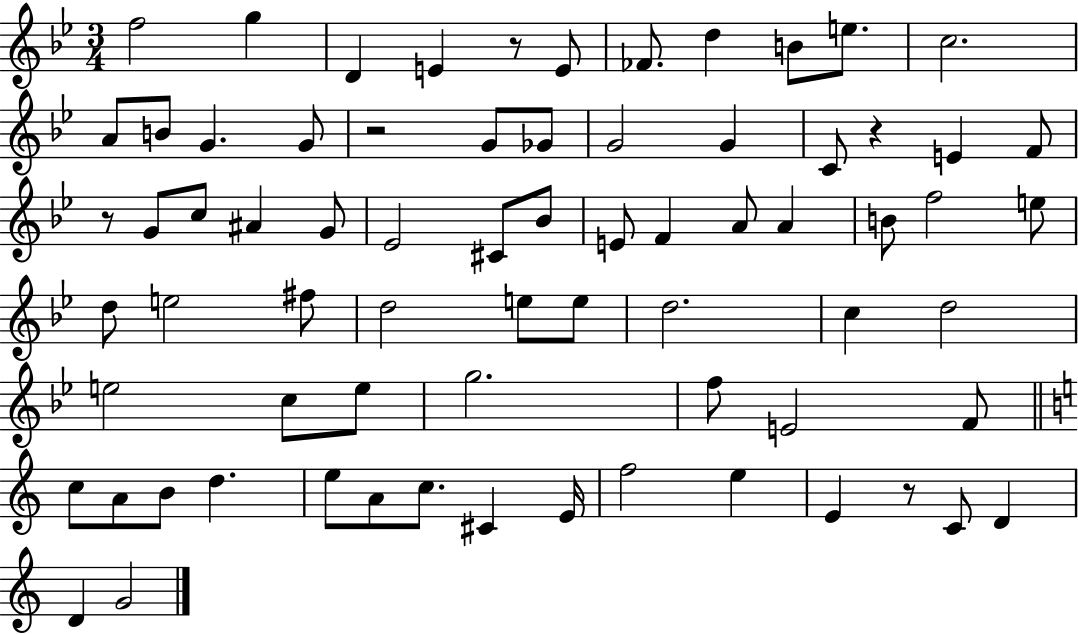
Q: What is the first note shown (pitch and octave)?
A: F5